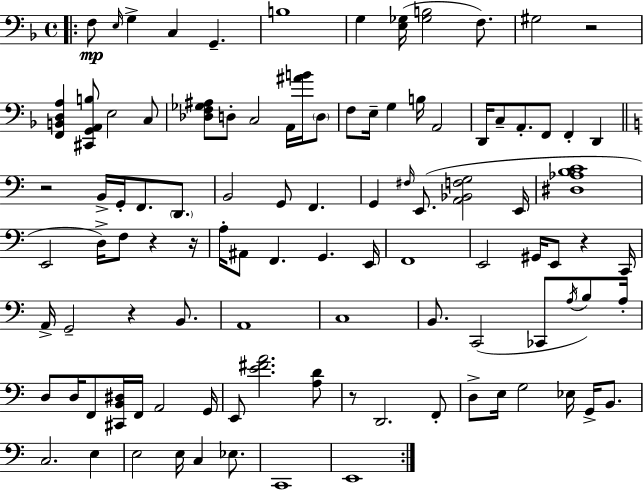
{
  \clef bass
  \time 4/4
  \defaultTimeSignature
  \key f \major
  \repeat volta 2 { \bar ".|:" f8\mp \grace { e16 } g4-> c4 g,4.-- | b1 | g4 <e ges>16( <ges b>2 f8.) | gis2 r2 | \break <f, b, d a>4 <cis, g, a, b>8 e2 c8 | <des f ges ais>8 d8-. c2 a,16 <ais' b'>16 \parenthesize d8 | f8 e16-- g4 b16 a,2 | d,16 c8-- a,8.-. f,8 f,4-. d,4 | \break \bar "||" \break \key c \major r2 b,16-> g,16-. f,8. \parenthesize d,8. | b,2 g,8 f,4. | g,4 \grace { fis16 } e,8.( <a, bes, f g>2 e,16 | <dis aes b c'>1 | \break e,2 d16->) f8 r4 r16 | a16-. ais,8 f,4. g,4. e,16 | f,1 | e,2 gis,16 e,8 r4 c,16 | \break a,16-> g,2-- r4 b,8. | a,1 | c1 | b,8. c,2( ces,8 \acciaccatura { a16 }) b8 a16-. | \break d8 d16 f,8 <cis, b, dis>16 f,16 a,2 g,16 | e,8 <e' fis' a'>2. <a d'>8 | r8 d,2. f,8-. | d8-> e16 g2 ees16 g,16-> b,8. | \break c2. e4 | e2 e16 c4 ees8. | c,1 | e,1 | \break }
}